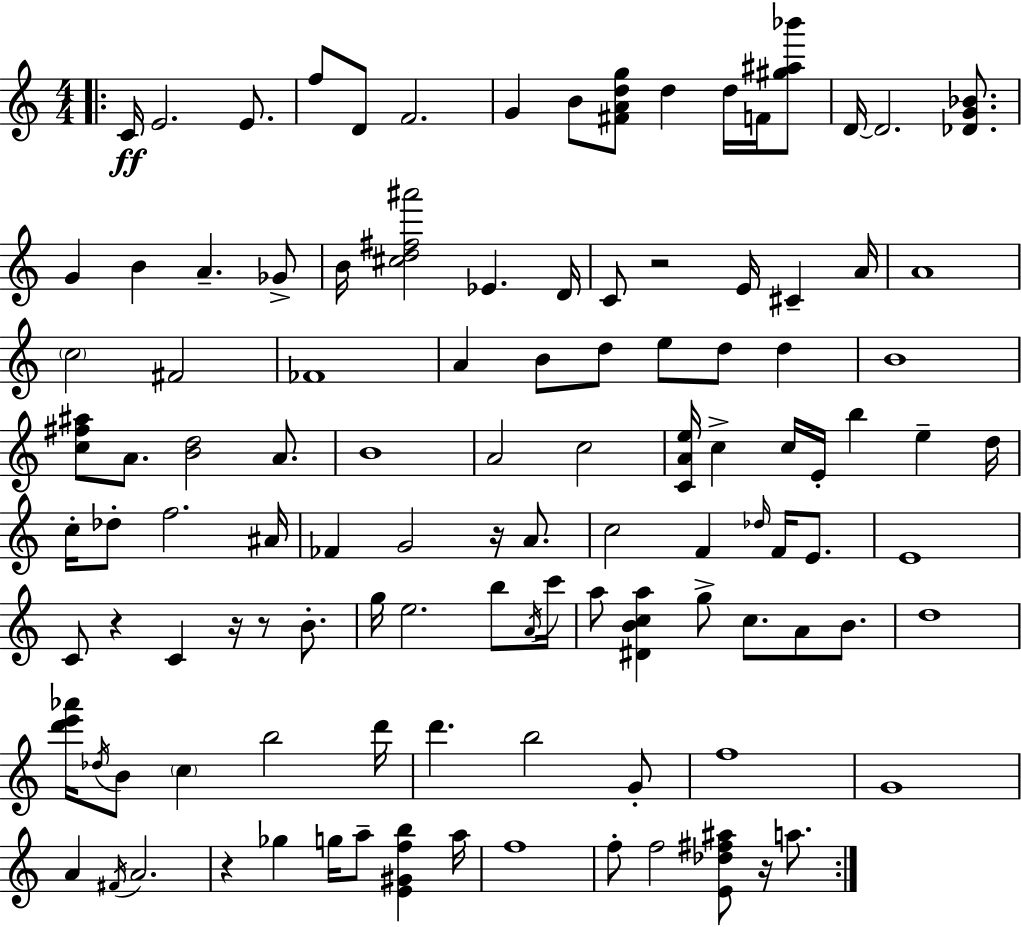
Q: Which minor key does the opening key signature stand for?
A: A minor